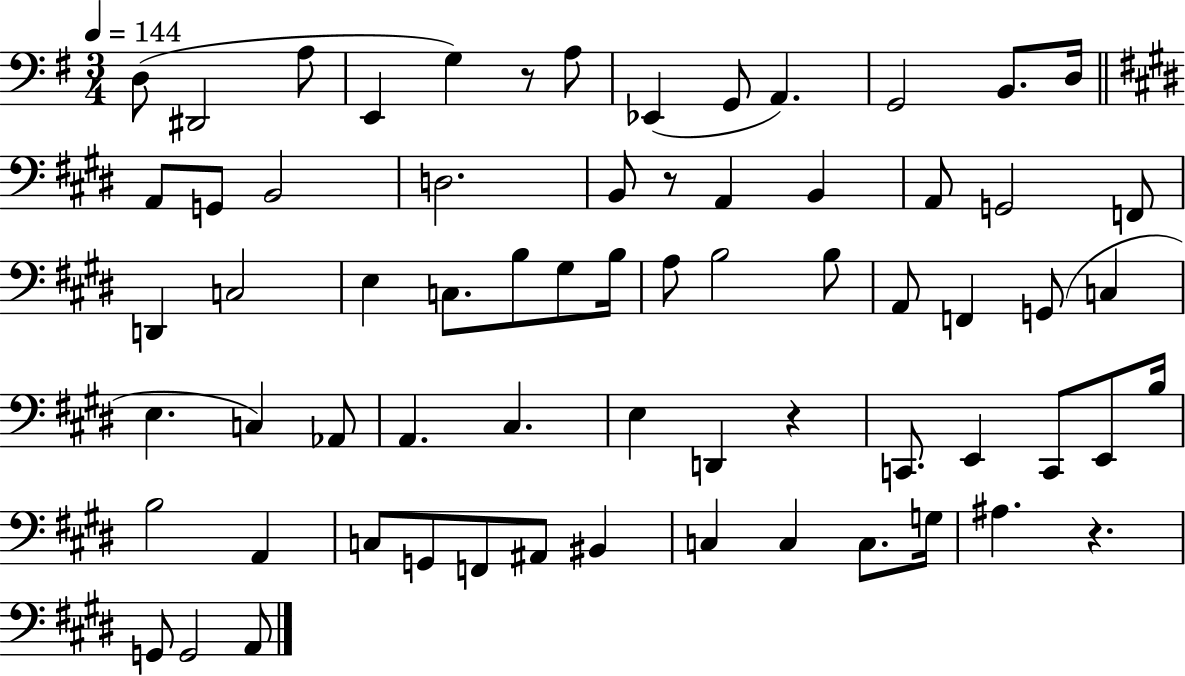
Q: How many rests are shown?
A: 4